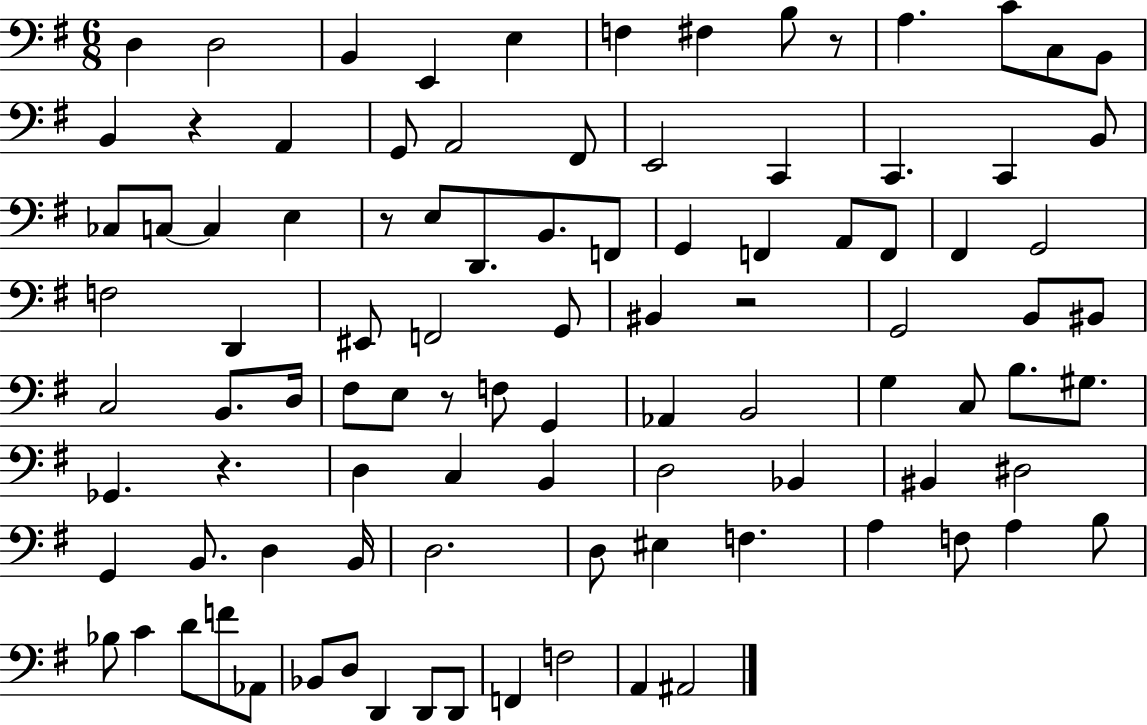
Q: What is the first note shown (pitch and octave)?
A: D3